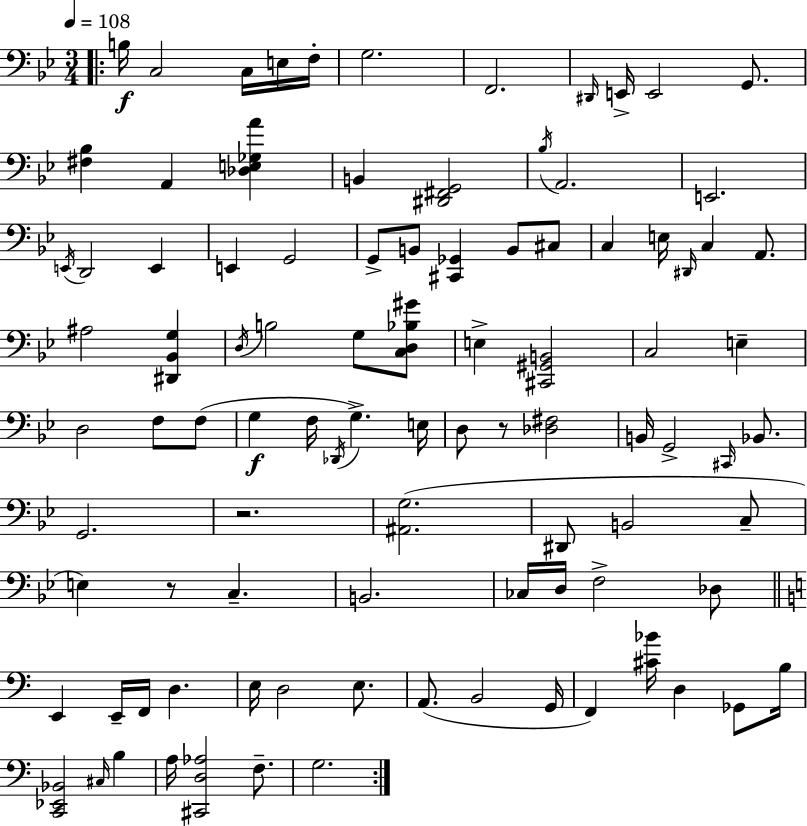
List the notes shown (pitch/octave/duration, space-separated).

B3/s C3/h C3/s E3/s F3/s G3/h. F2/h. {D#2/s} E2/s E2/h G2/e. [F#3,Bb3]/q A2/q [Db3,E3,Gb3,A4]/q B2/q [D#2,F#2,G2]/h {Bb3/s} A2/h. E2/h. {E2/s} D2/h E2/q E2/q G2/h G2/e B2/e [C#2,Gb2]/q B2/e C#3/e C3/q E3/s {D#2/s} C3/q A2/e. A#3/h [D#2,Bb2,G3]/q {D3/s} B3/h G3/e [C3,D3,Bb3,G#4]/e E3/q [C#2,G#2,B2]/h C3/h E3/q D3/h F3/e F3/e G3/q F3/s {Db2/s} G3/q. E3/s D3/e R/e [Db3,F#3]/h B2/s G2/h {C#2/s} Bb2/e. G2/h. R/h. [A#2,G3]/h. D#2/e B2/h C3/e E3/q R/e C3/q. B2/h. Cb3/s D3/s F3/h Db3/e E2/q E2/s F2/s D3/q. E3/s D3/h E3/e. A2/e. B2/h G2/s F2/q [C#4,Bb4]/s D3/q Gb2/e B3/s [C2,Eb2,Bb2]/h {C#3/s} B3/q A3/s [C#2,D3,Ab3]/h F3/e. G3/h.